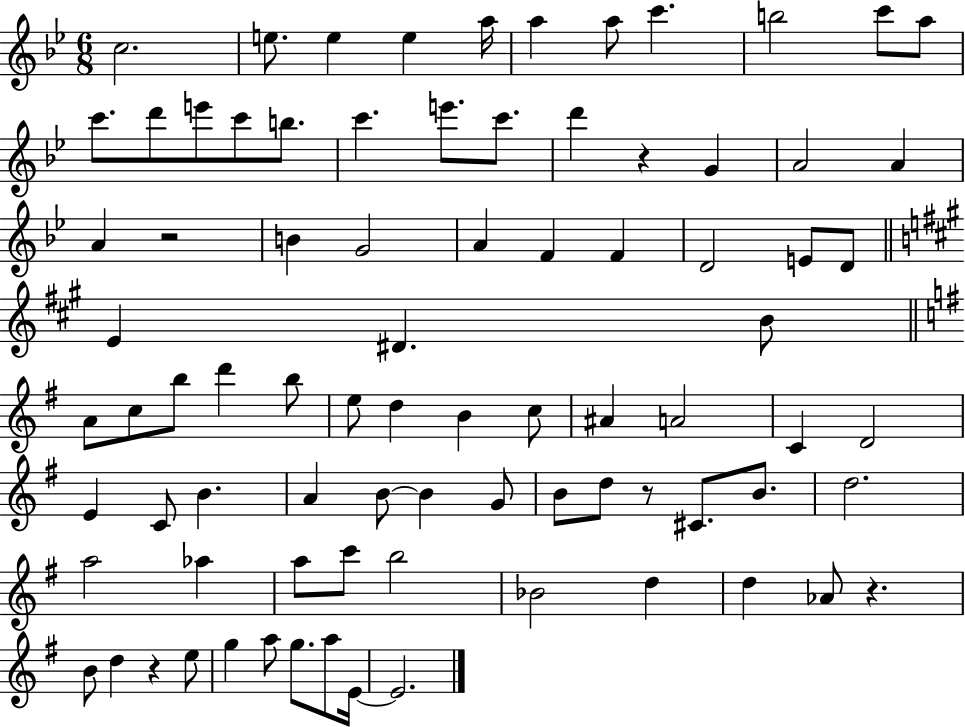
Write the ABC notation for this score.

X:1
T:
M:6/8
L:1/8
K:Bb
c6 | =e3/2 =e2 =e2 a/2 | a2 a c'3 | =b4 c' a |
c'3/2 d' =e' c' =b3/2 | c'3 =e'3/2 c'3/2 | d'2 z2 G2 | A4 A2 |
A2 z4 | =B2 G4 | A2 F2 F2 | D4 =E D ||
K:A
E2 ^D3 B ||
K:Em
A c b d'2 b | e d2 B2 c | ^A2 =A4 | C2 D4 |
E2 C B3 | A2 B- B2 G | B d z ^C3/2 B3/2 | d6 |
a4 _a2 | a c' b4 | _B4 d2 | d2 _A z3 |
B d2 z2 e | g2 a g3/2 a E/2- | E6 |]